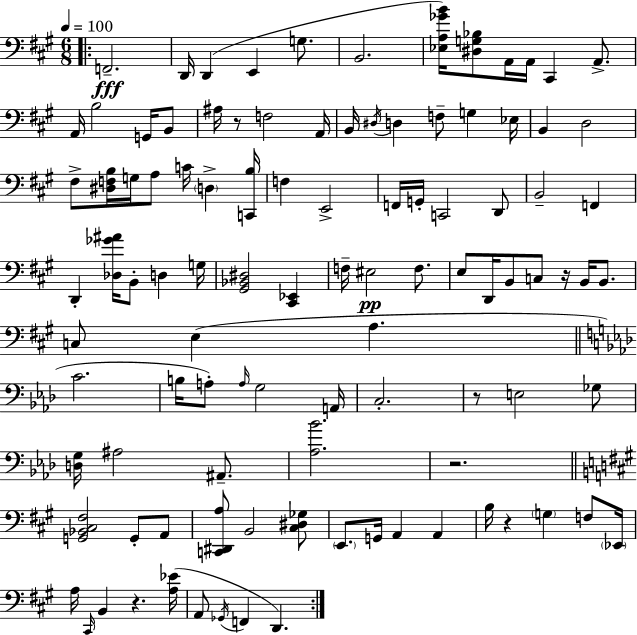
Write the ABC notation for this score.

X:1
T:
M:6/8
L:1/8
Q:1/4=100
K:A clef=bass
|: !fff!!tenuto!=F,,6 | D,,/2 (D,,2 E,,2 =G,3/2 | B,,6 | [_E,A,_GB]/2) [^D,=G,_B,] A,,/2 A,,/2 C,,2 !accent!A,,3/2 |
A,,/2 B,4 =G,,/2 B,, | ^A,/2 z =F,4 =A,,/2 | B,,/2 {/^D,/2} =D,2 !tenuto!=F, =G,2 _E,/2 | B,,2 D,4 |
!accent!F, [^D,=F,B,]/2 =G,/2 A, =C/2 !accent!=D,2 [=C,,B,]/2 | =F,2 !accent!E,,4 | =F,,/2 .=G,,/2 =C,,4 D,, | !tenuto!B,,4 =F,,2 |
.D,,2 [_D,_G^A]/2 .B,, =D,2 =G,/2 | [G,,_B,,^D,]4 [C,,_E,,]2 | !tenuto!=F,/2 !pp!^E,4 =F,3/2 | E, D,,/2 B,, =C, z/2 B,,/2 B,,3/2 |
=C, (E,2 A,3 ||
K:Ab clef=bass
C6 | =B,/2 .=A,) {=A,/2} G,4 =A,,/2 | .C,6 | z =E,4 _G, |
[=D,G,]/2 ^A,4 !tenuto!^A,,3/2 | [A,B]6 | z6 ||
K:A clef=bass
[=G,,_B,,C,F,]4 .=G,, A,, | [=C,,^D,,A,] B,,4 [^C,^D,_G,] | E,,3/2 =G,,/2 A,,2 A,,2 | B,/2 z2 =G,2 =F, _E,,/2 |
A,/2 {C,,/2} B,,2 z3 ([A,_E]/2 | A,, {/_G,,/2} =F,,2 D,,3) :|